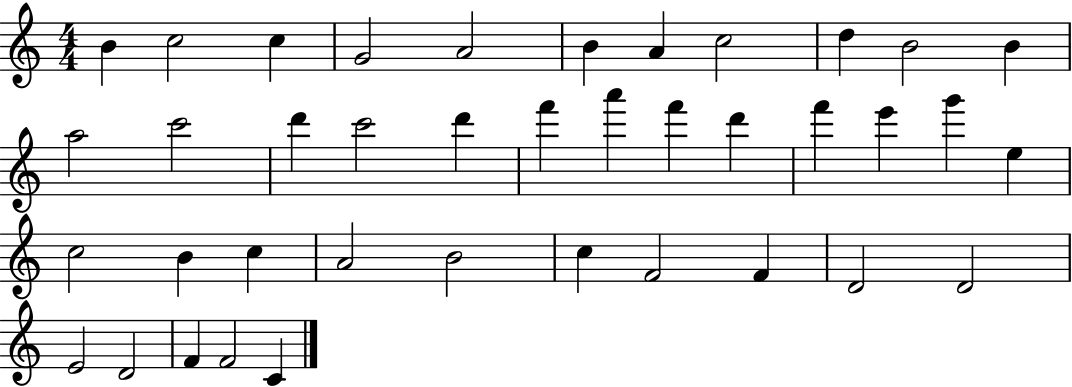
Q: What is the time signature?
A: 4/4